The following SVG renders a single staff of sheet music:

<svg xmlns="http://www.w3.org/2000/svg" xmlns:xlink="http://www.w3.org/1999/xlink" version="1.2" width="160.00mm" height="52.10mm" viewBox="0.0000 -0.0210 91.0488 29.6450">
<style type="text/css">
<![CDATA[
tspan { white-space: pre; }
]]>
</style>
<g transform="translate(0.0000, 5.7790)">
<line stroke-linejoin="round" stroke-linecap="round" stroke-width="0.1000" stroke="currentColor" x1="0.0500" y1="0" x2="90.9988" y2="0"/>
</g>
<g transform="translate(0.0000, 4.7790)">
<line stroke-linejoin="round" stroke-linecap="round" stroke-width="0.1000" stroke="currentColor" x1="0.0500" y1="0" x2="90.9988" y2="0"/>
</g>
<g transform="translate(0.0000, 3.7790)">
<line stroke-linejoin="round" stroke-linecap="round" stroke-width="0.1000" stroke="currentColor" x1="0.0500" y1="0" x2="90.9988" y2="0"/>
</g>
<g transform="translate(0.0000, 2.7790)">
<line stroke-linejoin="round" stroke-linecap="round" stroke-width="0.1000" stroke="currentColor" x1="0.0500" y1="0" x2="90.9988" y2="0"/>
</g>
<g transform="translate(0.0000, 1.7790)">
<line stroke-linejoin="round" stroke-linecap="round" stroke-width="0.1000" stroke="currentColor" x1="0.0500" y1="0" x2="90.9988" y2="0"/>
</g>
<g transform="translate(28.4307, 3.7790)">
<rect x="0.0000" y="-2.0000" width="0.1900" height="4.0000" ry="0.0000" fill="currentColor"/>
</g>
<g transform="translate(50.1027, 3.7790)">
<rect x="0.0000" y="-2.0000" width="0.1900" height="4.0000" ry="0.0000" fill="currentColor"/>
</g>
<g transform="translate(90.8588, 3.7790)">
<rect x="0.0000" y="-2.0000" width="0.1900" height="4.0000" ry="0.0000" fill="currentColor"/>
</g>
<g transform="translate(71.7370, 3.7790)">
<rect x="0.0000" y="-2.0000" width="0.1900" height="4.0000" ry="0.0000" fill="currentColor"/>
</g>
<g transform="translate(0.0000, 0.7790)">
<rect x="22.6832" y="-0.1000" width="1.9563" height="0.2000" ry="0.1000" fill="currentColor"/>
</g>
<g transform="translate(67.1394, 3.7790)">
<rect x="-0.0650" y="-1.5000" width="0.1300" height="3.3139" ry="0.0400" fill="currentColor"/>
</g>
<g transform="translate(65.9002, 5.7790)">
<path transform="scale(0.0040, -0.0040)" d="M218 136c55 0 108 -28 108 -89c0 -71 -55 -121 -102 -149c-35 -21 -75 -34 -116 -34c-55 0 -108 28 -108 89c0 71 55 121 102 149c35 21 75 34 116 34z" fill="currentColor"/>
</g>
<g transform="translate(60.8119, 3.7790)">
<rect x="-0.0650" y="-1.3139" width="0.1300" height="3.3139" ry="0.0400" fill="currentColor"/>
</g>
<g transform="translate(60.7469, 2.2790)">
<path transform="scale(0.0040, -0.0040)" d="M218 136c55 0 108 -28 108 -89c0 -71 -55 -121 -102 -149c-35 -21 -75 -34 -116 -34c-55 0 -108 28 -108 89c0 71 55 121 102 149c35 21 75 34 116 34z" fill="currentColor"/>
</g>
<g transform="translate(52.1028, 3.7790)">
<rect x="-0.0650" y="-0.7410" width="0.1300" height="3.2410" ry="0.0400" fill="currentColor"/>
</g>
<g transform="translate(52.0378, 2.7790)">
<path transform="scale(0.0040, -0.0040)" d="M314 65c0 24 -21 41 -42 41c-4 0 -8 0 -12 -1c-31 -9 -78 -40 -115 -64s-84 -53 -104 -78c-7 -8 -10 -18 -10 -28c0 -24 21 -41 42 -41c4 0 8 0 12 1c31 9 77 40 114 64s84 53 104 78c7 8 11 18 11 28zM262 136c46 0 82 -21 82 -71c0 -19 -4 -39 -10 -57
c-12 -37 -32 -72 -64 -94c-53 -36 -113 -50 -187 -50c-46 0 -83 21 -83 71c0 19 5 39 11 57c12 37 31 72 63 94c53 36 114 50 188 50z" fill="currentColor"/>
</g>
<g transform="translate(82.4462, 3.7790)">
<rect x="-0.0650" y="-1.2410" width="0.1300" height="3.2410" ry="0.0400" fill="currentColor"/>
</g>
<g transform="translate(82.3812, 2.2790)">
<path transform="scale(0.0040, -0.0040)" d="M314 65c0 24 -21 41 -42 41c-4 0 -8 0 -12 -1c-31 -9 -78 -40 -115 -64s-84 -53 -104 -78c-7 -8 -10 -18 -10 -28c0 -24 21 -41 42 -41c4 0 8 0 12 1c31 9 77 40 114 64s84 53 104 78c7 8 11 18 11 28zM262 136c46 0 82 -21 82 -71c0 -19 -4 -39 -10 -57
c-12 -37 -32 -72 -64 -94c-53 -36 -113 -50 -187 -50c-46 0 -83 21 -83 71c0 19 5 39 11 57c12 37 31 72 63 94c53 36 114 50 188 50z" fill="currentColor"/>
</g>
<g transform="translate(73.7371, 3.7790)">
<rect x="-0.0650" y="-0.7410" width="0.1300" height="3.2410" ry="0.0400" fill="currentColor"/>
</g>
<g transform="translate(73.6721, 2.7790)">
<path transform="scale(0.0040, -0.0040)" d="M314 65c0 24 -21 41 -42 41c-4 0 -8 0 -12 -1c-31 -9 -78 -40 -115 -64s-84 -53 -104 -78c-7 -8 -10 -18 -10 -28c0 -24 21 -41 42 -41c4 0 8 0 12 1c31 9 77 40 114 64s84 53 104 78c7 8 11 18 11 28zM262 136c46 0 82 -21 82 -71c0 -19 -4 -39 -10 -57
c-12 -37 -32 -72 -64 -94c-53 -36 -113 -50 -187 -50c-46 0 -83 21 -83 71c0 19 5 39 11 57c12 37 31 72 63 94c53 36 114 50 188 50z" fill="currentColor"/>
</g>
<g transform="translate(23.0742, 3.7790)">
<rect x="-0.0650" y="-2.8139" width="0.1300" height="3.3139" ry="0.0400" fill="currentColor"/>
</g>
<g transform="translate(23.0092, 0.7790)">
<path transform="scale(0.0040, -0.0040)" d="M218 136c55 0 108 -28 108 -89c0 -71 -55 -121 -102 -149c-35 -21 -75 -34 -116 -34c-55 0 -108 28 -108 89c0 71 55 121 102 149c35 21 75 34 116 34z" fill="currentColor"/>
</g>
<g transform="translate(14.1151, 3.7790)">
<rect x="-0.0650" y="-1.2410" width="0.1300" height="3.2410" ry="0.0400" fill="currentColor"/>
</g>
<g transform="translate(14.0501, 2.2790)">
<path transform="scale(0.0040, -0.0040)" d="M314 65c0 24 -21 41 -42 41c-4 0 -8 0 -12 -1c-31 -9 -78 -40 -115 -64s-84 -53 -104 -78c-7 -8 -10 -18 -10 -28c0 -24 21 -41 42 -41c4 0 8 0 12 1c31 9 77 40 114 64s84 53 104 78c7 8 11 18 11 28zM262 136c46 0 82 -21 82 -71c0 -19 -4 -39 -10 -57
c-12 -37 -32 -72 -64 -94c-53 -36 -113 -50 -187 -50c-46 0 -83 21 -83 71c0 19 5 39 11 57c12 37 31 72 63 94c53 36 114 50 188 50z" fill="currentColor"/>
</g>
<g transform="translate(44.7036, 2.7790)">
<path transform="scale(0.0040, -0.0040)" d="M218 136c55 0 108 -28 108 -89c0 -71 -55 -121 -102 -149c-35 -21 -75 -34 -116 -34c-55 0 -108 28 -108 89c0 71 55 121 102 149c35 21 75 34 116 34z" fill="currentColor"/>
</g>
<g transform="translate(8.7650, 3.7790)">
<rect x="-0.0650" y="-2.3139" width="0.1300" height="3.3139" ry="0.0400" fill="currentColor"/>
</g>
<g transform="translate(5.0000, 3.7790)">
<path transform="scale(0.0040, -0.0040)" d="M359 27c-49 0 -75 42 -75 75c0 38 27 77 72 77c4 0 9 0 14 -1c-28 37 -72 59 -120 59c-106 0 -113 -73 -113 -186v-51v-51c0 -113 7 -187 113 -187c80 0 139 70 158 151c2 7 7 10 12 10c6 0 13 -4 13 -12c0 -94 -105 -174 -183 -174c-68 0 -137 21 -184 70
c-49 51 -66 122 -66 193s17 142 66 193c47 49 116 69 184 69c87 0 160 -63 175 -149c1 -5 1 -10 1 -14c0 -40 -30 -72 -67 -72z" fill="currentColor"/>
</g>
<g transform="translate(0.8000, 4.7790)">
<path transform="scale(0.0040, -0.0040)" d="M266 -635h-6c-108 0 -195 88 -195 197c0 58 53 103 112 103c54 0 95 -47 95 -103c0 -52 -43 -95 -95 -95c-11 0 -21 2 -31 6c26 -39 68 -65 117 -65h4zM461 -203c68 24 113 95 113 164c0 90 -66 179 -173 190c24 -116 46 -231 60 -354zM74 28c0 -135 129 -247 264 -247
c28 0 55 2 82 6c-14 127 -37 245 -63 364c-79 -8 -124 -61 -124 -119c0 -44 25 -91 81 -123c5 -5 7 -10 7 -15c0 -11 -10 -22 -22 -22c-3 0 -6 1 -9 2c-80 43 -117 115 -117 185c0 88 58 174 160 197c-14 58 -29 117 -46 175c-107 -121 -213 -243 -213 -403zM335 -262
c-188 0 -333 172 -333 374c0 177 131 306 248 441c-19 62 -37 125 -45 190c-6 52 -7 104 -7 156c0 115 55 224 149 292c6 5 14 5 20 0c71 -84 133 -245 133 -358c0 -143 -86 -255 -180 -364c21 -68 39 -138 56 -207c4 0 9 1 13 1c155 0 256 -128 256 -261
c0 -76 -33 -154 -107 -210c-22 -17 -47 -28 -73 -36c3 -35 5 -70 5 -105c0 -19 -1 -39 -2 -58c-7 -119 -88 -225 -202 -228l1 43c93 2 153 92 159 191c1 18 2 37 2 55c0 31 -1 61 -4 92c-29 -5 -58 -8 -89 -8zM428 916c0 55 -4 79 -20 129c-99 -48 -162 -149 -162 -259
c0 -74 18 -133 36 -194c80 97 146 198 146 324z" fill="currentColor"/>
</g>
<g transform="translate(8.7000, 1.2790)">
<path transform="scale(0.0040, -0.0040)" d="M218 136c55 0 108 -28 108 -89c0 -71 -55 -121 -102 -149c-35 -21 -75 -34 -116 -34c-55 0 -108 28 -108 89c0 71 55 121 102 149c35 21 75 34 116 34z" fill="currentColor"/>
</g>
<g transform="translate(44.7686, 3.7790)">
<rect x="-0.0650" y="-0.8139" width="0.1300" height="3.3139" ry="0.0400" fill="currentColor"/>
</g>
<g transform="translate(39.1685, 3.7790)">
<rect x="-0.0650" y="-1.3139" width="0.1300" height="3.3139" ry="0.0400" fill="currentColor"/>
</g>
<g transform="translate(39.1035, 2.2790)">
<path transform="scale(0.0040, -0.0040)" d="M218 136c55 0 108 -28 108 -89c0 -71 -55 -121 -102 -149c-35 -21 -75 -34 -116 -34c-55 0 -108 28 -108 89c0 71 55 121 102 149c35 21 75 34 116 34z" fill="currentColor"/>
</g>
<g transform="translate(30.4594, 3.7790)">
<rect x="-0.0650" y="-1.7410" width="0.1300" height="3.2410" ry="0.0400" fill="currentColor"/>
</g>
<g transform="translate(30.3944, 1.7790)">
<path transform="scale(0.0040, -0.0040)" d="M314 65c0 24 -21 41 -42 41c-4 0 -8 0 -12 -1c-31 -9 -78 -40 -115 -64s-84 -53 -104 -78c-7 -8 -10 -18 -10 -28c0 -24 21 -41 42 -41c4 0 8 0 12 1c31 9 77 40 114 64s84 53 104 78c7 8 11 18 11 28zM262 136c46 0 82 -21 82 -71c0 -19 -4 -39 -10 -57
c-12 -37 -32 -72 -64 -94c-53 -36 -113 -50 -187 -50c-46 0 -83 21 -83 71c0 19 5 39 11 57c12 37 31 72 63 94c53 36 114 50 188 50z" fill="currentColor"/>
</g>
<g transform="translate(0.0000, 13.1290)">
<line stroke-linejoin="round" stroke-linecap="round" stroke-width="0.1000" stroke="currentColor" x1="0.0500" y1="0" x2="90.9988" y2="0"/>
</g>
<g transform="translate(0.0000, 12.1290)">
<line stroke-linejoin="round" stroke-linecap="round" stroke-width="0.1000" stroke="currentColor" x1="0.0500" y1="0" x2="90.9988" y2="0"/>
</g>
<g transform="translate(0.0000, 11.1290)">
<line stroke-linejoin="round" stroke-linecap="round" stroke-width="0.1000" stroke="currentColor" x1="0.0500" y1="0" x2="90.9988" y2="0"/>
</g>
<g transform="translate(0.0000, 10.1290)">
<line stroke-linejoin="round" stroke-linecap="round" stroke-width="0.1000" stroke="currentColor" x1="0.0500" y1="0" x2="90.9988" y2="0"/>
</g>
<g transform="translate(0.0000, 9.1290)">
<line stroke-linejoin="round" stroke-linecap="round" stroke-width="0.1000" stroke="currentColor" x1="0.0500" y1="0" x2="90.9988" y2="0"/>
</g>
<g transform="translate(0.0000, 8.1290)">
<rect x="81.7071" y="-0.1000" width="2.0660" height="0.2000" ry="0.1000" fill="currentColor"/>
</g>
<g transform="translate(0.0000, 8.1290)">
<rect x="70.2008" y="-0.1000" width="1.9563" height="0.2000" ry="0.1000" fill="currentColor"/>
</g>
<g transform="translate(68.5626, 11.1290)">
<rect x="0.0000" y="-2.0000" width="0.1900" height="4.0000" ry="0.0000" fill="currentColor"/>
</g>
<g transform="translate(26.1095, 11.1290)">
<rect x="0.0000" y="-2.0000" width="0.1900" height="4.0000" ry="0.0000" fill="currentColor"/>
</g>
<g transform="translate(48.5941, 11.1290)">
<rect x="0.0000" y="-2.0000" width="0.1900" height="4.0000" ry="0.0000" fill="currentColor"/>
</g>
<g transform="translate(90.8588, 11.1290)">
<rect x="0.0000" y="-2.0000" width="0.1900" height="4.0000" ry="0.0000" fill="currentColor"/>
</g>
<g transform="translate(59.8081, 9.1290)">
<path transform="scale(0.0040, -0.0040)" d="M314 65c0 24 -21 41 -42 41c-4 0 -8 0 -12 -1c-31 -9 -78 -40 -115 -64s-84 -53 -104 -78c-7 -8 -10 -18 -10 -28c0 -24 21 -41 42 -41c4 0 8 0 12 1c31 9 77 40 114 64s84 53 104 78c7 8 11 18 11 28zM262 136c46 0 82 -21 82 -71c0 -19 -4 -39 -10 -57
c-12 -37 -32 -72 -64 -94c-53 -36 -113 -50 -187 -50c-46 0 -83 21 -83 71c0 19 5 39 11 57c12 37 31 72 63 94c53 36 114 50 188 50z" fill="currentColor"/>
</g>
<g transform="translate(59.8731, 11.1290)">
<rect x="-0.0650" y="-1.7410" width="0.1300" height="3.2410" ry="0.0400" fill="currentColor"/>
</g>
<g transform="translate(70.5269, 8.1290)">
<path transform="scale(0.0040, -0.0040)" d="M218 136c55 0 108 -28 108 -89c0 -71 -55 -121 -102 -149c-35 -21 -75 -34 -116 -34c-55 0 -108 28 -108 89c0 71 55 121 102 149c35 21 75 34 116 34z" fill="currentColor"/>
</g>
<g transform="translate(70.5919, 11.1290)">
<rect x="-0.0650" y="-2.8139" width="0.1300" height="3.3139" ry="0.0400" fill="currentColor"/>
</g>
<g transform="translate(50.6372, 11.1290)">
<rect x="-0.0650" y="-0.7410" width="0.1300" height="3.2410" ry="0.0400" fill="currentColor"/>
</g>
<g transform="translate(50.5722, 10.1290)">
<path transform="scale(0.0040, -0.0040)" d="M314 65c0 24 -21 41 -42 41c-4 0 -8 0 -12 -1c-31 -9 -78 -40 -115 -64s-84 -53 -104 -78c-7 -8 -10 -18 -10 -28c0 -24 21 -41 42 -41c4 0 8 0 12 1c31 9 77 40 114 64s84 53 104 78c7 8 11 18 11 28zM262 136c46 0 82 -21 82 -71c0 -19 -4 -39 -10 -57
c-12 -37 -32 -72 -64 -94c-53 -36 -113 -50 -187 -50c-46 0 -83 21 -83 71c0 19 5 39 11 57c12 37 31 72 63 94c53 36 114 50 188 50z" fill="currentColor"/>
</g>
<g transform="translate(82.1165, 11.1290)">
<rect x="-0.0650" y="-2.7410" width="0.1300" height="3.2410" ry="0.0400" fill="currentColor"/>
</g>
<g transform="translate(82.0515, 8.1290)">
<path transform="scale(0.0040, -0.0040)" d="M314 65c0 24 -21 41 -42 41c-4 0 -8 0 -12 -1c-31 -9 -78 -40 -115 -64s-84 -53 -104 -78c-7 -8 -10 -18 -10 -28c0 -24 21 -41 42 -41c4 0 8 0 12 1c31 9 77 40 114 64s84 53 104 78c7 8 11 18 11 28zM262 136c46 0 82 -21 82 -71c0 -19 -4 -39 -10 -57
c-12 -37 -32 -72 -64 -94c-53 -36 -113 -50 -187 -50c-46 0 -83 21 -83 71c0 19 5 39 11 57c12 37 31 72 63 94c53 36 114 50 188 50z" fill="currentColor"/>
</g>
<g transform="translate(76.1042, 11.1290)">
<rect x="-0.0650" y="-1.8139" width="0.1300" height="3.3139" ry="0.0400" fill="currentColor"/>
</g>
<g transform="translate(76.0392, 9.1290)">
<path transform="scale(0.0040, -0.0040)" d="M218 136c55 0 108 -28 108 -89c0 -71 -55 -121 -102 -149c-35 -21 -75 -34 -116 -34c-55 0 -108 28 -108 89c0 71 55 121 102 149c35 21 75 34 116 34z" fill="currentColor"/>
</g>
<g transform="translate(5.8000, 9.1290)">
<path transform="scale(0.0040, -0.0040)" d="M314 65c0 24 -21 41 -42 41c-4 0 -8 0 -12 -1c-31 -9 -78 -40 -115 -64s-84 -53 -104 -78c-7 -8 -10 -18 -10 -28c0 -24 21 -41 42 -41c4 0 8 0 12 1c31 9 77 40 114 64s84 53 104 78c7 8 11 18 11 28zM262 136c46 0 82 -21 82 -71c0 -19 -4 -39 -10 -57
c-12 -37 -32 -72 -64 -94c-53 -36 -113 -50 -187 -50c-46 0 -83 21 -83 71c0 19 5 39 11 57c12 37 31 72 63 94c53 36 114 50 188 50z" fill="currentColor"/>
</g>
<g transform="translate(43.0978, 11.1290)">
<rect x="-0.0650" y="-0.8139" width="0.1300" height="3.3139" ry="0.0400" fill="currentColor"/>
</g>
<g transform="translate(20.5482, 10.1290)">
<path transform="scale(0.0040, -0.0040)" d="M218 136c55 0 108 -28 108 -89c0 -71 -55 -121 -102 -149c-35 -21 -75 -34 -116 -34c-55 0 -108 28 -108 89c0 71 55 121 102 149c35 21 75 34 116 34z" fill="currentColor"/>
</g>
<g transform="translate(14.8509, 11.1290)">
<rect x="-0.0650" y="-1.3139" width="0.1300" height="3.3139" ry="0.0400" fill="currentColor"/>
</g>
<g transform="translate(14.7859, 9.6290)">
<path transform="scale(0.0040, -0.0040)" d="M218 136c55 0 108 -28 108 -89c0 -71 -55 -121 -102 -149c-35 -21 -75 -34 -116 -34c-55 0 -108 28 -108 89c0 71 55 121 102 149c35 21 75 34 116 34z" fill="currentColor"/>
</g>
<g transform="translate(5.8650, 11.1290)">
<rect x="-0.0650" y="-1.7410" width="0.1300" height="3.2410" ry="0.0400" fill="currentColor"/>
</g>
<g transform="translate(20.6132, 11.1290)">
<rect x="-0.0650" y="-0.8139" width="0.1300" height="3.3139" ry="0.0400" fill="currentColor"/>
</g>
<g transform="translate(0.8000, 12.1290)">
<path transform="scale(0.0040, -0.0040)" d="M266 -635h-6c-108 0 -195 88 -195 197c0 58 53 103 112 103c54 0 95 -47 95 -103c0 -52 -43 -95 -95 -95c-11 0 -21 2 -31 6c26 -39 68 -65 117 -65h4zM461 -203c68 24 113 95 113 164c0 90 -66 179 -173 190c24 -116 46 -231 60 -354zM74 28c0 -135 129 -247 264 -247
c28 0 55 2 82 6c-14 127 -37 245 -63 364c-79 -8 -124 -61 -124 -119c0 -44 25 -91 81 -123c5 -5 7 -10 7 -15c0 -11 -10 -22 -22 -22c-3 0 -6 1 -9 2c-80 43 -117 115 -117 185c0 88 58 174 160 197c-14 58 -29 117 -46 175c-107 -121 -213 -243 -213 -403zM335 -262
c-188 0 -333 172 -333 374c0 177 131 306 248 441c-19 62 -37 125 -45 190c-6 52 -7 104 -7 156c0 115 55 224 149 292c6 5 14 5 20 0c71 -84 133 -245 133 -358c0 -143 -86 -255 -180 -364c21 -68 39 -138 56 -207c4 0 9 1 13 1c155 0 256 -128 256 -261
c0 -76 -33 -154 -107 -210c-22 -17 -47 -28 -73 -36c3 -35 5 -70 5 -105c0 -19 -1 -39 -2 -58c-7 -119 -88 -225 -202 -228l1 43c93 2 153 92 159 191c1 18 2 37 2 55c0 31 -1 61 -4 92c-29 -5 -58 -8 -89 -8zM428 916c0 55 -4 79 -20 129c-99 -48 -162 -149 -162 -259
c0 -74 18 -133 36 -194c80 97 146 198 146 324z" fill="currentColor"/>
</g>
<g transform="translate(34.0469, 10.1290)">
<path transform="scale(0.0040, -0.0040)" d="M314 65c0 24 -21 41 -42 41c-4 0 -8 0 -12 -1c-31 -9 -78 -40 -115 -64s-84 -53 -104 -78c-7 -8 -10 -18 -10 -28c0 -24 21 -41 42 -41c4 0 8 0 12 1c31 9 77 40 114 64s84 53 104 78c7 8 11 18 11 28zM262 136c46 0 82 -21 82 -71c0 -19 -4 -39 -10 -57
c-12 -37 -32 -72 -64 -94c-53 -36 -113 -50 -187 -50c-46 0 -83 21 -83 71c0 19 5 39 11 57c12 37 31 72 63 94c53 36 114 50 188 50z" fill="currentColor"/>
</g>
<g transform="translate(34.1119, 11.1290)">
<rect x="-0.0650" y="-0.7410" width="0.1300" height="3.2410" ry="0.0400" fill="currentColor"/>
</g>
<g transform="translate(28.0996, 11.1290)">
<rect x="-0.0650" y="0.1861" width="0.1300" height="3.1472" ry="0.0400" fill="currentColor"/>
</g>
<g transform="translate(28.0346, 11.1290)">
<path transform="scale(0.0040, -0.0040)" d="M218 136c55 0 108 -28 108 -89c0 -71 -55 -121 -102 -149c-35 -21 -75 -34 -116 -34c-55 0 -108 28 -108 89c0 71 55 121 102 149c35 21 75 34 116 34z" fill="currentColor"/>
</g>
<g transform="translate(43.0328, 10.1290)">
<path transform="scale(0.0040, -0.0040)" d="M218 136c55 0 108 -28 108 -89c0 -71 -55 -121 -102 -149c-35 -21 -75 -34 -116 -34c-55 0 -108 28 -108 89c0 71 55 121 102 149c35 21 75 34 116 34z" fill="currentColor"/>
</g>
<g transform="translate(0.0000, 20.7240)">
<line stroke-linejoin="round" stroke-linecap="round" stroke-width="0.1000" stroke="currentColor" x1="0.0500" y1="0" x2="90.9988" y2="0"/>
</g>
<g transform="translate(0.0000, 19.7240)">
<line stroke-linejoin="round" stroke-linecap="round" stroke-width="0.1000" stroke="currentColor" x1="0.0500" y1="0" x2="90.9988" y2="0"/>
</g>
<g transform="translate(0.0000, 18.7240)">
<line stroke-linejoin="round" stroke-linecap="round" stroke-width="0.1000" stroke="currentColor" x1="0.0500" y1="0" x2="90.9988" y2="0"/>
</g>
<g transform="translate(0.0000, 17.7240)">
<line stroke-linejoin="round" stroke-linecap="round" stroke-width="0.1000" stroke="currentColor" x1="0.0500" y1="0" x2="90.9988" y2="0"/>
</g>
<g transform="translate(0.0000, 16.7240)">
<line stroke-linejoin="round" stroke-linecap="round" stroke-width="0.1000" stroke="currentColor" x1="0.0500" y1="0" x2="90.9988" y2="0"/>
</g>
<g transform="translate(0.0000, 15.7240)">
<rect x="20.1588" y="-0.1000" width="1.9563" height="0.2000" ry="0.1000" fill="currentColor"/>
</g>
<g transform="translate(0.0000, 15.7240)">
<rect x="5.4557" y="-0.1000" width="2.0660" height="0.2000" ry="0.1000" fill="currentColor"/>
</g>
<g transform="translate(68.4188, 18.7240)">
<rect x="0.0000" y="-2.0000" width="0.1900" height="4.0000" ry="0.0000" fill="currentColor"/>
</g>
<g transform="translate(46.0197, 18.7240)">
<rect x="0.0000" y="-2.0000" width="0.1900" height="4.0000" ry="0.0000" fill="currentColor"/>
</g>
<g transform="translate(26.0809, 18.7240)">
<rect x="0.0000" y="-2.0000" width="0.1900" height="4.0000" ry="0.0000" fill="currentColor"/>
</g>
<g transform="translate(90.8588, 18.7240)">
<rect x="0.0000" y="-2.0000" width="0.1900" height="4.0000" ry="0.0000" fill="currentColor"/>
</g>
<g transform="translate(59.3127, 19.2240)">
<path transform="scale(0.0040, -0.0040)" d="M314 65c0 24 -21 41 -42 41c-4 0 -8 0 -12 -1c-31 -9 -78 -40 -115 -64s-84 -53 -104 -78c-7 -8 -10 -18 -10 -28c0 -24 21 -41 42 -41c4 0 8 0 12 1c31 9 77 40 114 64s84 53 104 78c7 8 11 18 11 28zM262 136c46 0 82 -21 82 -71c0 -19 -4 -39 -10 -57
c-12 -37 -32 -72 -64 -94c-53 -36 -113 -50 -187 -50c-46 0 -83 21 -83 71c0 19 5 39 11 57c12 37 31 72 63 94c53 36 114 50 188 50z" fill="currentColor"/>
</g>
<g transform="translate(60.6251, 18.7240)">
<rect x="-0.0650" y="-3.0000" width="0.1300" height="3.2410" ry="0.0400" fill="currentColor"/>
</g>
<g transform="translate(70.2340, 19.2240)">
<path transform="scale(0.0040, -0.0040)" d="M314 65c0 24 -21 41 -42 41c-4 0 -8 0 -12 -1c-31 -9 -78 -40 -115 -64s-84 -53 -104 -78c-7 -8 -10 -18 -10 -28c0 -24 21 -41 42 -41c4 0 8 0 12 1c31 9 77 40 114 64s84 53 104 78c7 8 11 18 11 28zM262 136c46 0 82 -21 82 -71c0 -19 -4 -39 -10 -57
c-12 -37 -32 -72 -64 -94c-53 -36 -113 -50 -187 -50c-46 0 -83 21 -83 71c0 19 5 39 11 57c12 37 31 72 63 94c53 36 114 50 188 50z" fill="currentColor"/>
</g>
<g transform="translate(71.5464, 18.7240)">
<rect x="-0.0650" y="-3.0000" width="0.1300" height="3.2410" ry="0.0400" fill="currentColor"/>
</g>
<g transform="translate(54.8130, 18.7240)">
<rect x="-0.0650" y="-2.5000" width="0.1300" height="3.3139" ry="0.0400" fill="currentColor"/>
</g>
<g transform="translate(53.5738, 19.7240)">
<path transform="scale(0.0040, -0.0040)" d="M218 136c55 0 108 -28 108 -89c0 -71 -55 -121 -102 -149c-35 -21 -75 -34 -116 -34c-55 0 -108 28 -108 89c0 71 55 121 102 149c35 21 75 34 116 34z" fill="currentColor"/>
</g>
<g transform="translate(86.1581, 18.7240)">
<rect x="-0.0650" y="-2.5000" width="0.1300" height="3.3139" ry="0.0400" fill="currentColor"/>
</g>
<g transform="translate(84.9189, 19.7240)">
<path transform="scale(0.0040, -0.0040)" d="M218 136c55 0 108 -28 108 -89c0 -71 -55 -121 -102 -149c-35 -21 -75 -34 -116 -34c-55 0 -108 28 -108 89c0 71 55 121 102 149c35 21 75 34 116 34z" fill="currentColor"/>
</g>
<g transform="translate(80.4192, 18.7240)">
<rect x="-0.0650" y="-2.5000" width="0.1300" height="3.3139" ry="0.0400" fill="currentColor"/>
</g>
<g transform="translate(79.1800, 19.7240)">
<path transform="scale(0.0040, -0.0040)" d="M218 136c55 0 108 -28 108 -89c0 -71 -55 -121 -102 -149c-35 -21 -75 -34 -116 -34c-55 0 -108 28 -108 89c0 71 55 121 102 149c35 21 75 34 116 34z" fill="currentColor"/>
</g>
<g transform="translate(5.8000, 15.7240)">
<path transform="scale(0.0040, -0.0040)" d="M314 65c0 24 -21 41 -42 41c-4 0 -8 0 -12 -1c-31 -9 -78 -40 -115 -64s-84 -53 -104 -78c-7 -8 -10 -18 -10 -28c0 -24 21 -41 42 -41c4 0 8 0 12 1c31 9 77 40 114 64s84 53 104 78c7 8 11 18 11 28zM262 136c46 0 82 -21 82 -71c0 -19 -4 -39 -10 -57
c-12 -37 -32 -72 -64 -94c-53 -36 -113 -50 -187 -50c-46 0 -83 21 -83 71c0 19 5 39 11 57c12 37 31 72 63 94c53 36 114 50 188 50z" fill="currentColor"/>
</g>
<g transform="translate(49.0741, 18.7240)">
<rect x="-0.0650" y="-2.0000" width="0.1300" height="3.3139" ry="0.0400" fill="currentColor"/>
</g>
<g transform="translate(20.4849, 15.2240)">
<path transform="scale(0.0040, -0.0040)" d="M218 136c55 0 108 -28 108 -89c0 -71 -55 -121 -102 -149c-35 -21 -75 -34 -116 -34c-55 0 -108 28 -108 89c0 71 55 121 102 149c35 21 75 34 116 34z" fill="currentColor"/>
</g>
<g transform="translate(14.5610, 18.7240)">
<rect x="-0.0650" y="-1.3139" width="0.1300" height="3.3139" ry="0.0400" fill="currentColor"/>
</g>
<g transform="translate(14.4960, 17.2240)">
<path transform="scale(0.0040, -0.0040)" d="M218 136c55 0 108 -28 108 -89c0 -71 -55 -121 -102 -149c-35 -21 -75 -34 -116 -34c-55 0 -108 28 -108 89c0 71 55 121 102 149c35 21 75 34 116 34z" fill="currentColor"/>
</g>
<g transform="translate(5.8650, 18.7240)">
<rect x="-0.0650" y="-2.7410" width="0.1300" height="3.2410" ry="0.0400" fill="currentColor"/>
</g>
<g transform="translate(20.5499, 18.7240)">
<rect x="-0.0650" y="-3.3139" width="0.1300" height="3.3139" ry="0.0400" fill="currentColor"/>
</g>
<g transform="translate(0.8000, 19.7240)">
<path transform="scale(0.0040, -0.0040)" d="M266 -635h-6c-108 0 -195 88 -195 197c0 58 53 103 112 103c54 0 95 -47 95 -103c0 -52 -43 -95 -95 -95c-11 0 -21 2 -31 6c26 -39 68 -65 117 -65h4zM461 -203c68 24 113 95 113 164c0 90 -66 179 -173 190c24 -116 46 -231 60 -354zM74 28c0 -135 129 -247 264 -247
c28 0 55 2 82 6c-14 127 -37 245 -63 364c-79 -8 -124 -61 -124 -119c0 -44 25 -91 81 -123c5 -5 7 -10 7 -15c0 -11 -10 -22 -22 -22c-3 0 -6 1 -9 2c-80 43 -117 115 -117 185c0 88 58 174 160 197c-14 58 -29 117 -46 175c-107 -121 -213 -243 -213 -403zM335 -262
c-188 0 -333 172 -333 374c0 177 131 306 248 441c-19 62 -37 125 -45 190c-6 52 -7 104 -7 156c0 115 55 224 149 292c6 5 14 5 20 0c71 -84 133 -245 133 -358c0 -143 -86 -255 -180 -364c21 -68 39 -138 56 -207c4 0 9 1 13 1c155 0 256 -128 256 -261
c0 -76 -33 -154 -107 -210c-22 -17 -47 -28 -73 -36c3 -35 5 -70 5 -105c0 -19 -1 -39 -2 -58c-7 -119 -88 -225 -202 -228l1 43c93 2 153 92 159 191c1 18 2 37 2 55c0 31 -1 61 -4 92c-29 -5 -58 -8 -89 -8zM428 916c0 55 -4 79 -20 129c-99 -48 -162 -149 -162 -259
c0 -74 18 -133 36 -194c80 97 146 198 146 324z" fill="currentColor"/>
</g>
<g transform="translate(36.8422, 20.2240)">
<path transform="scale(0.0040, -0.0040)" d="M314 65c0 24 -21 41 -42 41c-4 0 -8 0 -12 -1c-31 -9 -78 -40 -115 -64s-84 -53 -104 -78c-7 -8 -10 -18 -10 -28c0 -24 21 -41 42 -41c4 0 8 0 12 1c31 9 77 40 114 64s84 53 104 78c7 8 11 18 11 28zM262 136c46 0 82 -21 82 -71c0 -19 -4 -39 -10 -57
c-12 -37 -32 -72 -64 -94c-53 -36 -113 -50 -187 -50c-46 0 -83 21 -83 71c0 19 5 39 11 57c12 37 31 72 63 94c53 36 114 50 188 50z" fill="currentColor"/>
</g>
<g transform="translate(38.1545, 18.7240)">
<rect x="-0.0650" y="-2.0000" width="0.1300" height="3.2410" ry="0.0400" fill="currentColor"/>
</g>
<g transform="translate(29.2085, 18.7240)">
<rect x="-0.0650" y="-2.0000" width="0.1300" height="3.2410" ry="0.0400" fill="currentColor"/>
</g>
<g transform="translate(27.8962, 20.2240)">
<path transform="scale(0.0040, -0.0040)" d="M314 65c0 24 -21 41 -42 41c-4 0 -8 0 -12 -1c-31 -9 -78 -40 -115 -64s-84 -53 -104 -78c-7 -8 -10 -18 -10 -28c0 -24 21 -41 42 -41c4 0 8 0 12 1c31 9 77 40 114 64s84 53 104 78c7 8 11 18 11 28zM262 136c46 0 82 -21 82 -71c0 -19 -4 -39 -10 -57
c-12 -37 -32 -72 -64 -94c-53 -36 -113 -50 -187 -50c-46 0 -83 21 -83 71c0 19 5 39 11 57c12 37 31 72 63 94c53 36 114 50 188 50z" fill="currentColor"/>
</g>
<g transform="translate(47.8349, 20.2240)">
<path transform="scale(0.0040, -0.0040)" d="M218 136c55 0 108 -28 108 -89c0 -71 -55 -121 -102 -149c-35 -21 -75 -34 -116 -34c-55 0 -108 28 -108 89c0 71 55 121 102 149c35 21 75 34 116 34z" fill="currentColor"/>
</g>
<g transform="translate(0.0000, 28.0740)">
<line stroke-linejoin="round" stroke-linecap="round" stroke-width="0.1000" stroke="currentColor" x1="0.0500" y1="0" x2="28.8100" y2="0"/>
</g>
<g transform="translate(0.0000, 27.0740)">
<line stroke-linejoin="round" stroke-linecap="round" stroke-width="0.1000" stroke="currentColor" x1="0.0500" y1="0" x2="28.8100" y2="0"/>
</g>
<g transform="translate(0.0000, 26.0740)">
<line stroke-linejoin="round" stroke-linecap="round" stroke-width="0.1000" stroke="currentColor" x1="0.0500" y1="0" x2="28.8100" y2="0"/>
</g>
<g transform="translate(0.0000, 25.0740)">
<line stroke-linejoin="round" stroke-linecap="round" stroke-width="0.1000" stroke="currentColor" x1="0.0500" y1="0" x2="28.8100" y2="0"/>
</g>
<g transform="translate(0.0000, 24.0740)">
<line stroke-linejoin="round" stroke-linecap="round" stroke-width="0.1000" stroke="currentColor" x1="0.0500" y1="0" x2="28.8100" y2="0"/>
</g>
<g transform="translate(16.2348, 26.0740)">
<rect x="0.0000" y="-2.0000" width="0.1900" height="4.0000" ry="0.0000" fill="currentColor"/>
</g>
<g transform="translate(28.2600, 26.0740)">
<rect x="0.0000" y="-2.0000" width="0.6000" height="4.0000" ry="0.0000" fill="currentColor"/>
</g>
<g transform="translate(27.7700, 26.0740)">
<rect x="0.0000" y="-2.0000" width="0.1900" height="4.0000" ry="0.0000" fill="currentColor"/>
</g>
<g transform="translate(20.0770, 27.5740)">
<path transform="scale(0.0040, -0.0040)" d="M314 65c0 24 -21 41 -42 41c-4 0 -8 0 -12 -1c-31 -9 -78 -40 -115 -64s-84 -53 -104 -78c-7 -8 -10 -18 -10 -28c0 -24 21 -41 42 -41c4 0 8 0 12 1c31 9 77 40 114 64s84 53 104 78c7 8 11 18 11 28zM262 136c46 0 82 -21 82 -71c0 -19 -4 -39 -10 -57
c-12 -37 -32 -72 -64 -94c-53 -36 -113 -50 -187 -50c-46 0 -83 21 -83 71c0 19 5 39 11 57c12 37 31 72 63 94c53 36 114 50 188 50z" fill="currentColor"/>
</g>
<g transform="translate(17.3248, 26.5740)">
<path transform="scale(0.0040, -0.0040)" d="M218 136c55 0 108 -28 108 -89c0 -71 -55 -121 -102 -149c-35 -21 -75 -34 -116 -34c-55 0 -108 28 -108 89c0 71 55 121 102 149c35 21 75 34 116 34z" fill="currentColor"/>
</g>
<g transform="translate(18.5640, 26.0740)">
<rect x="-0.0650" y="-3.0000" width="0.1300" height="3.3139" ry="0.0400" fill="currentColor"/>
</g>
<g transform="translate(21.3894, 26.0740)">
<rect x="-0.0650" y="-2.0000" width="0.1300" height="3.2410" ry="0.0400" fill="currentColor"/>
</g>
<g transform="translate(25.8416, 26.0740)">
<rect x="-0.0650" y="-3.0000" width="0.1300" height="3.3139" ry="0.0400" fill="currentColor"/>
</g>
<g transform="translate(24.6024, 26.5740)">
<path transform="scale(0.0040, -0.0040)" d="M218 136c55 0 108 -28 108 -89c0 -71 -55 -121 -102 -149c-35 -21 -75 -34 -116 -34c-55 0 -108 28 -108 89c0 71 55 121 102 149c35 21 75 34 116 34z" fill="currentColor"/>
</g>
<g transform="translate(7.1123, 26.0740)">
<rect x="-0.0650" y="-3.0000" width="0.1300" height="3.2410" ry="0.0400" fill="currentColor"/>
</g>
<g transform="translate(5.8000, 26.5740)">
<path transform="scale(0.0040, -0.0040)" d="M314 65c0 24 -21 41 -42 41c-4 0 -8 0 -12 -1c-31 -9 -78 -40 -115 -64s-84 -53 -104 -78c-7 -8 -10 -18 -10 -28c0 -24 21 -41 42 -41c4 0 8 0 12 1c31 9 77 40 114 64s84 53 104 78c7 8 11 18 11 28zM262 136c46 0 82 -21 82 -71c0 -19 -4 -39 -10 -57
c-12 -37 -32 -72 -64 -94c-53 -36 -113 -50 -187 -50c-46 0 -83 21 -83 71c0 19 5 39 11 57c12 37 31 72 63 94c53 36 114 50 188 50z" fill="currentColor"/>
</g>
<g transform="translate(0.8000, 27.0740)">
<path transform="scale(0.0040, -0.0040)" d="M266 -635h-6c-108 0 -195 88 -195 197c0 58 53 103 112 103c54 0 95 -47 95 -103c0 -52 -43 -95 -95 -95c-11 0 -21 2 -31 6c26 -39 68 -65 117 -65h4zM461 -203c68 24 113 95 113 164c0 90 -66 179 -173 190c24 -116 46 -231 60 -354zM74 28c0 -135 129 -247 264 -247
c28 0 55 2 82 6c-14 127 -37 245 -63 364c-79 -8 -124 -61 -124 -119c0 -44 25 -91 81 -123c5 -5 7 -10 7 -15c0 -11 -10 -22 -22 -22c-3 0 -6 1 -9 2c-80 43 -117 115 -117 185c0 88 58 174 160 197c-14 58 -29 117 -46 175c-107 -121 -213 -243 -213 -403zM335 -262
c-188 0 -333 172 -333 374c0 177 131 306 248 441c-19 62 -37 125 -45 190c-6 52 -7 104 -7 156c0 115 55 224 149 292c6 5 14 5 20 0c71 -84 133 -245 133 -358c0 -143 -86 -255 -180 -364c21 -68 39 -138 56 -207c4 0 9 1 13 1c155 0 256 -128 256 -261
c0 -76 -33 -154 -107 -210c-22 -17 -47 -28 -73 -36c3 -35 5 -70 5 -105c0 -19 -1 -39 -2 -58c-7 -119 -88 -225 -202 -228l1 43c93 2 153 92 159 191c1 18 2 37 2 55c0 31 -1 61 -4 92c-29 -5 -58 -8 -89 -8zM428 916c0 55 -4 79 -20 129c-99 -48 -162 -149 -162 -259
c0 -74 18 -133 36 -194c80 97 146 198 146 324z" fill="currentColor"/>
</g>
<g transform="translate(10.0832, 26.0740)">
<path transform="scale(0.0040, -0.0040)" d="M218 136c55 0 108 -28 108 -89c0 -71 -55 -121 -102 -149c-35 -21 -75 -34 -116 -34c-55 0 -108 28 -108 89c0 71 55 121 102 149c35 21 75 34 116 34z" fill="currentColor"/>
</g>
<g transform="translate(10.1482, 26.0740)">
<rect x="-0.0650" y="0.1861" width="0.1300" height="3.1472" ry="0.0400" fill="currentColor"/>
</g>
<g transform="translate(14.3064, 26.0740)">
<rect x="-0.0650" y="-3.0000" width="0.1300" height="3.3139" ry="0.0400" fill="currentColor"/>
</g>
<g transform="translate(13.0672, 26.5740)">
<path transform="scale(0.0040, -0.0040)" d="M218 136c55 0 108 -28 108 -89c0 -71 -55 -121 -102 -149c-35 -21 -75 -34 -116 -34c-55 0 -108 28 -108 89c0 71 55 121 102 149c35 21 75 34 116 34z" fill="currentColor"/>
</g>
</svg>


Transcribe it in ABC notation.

X:1
T:
M:C
L:1/8
K:C
g2 e4 a2 | f4 e2 d2 | d4 e2 E2 | d4 e4 |
f4 e2 d2 | B2 d4 d2 | d4 f4 | a2 f2 a4 |
a4 e2 b2 | F4 F4 | F2 G2 A4 | A4 G2 G2 |
A4 B2 A2 | A2 F4 A2 |]